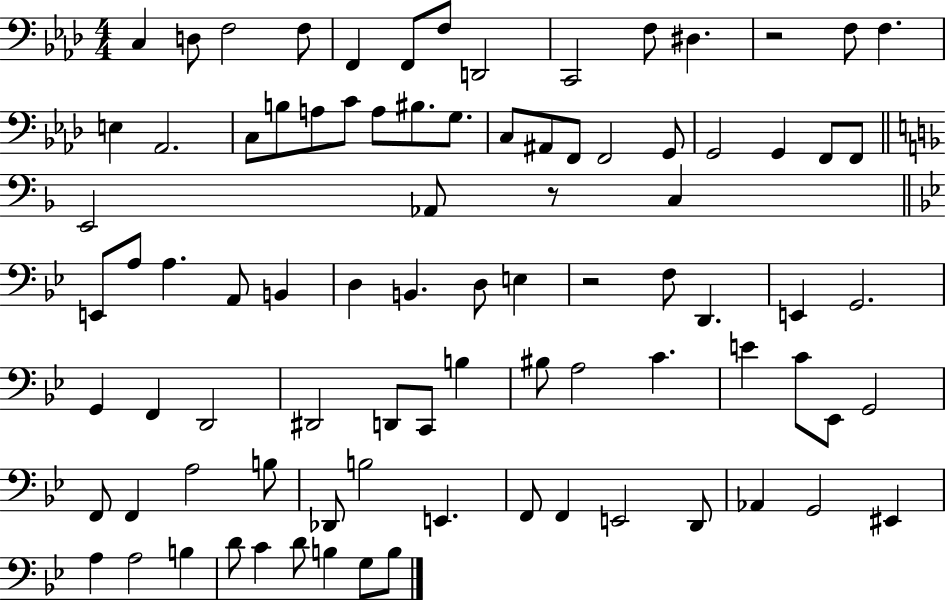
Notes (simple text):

C3/q D3/e F3/h F3/e F2/q F2/e F3/e D2/h C2/h F3/e D#3/q. R/h F3/e F3/q. E3/q Ab2/h. C3/e B3/e A3/e C4/e A3/e B#3/e. G3/e. C3/e A#2/e F2/e F2/h G2/e G2/h G2/q F2/e F2/e E2/h Ab2/e R/e C3/q E2/e A3/e A3/q. A2/e B2/q D3/q B2/q. D3/e E3/q R/h F3/e D2/q. E2/q G2/h. G2/q F2/q D2/h D#2/h D2/e C2/e B3/q B#3/e A3/h C4/q. E4/q C4/e Eb2/e G2/h F2/e F2/q A3/h B3/e Db2/e B3/h E2/q. F2/e F2/q E2/h D2/e Ab2/q G2/h E#2/q A3/q A3/h B3/q D4/e C4/q D4/e B3/q G3/e B3/e